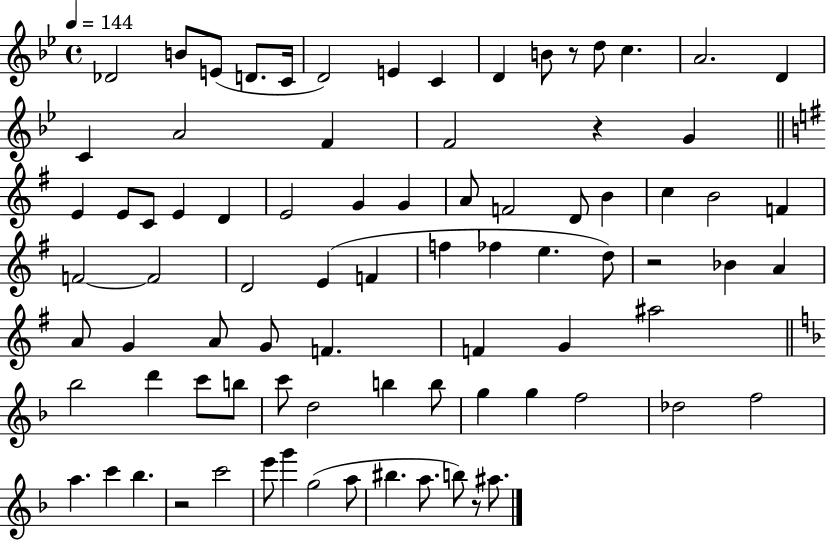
{
  \clef treble
  \time 4/4
  \defaultTimeSignature
  \key bes \major
  \tempo 4 = 144
  des'2 b'8 e'8( d'8. c'16 | d'2) e'4 c'4 | d'4 b'8 r8 d''8 c''4. | a'2. d'4 | \break c'4 a'2 f'4 | f'2 r4 g'4 | \bar "||" \break \key g \major e'4 e'8 c'8 e'4 d'4 | e'2 g'4 g'4 | a'8 f'2 d'8 b'4 | c''4 b'2 f'4 | \break f'2~ f'2 | d'2 e'4( f'4 | f''4 fes''4 e''4. d''8) | r2 bes'4 a'4 | \break a'8 g'4 a'8 g'8 f'4. | f'4 g'4 ais''2 | \bar "||" \break \key d \minor bes''2 d'''4 c'''8 b''8 | c'''8 d''2 b''4 b''8 | g''4 g''4 f''2 | des''2 f''2 | \break a''4. c'''4 bes''4. | r2 c'''2 | e'''8 g'''4 g''2( a''8 | bis''4. a''8. b''8) r8 ais''8. | \break \bar "|."
}